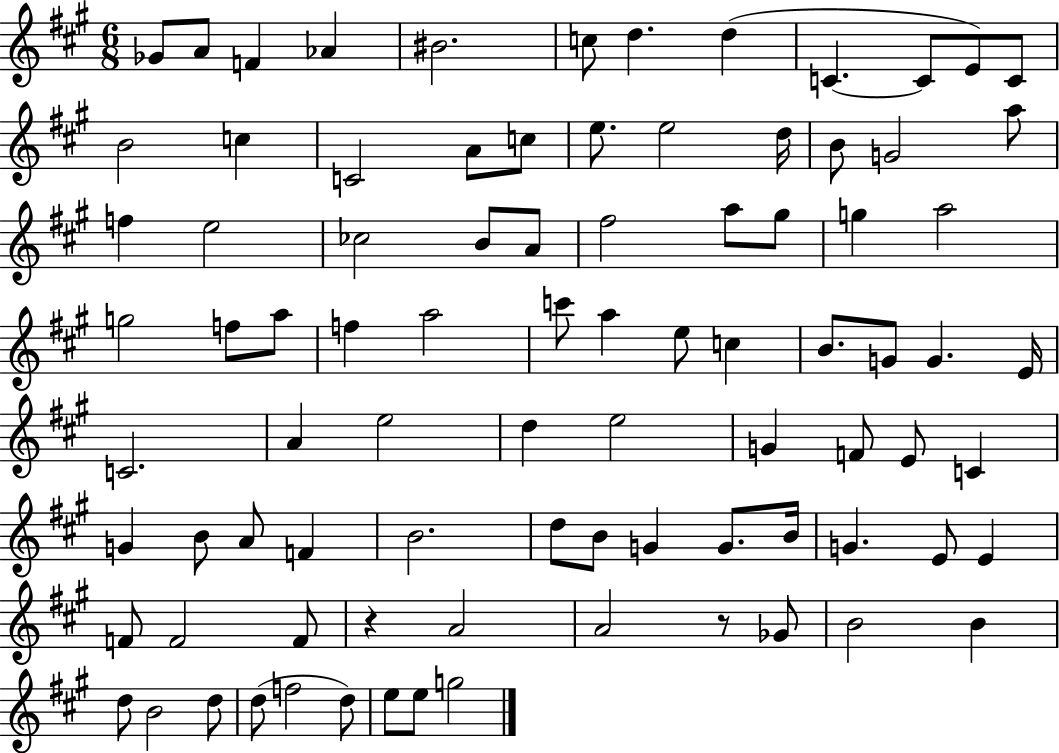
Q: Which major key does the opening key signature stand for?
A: A major